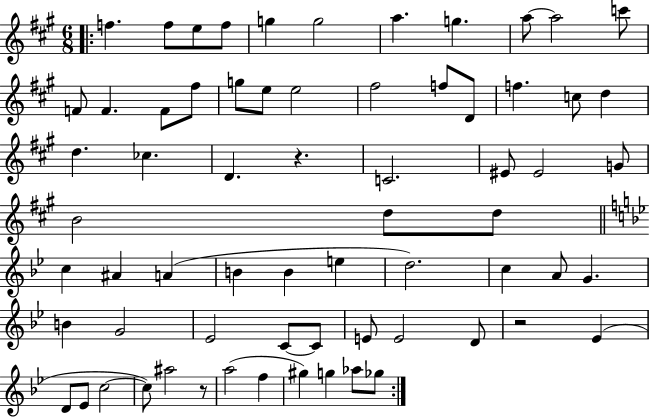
{
  \clef treble
  \numericTimeSignature
  \time 6/8
  \key a \major
  \repeat volta 2 { \bar ".|:" f''4. f''8 e''8 f''8 | g''4 g''2 | a''4. g''4. | a''8~ a''2 c'''8 | \break f'8 f'4. f'8 fis''8 | g''8 e''8 e''2 | fis''2 f''8 d'8 | f''4. c''8 d''4 | \break d''4. ces''4. | d'4. r4. | c'2. | eis'8 eis'2 g'8 | \break b'2 d''8 d''8 | \bar "||" \break \key bes \major c''4 ais'4 a'4( | b'4 b'4 e''4 | d''2.) | c''4 a'8 g'4. | \break b'4 g'2 | ees'2 c'8~ c'8 | e'8 e'2 d'8 | r2 ees'4( | \break d'8 ees'8 c''2~ | c''8) ais''2 r8 | a''2( f''4 | gis''4) g''4 aes''8 ges''8 | \break }
}